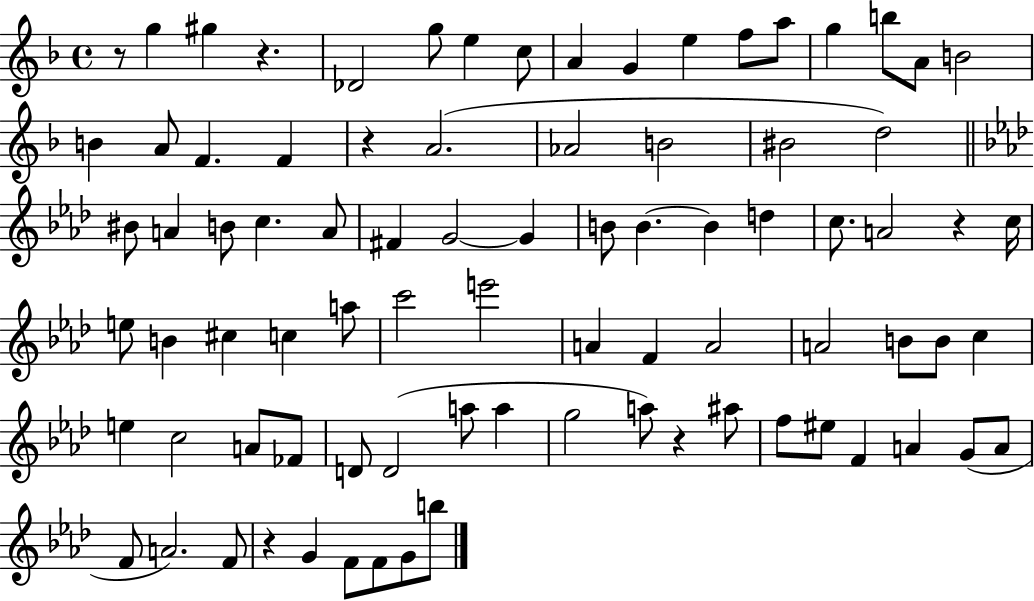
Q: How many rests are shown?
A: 6